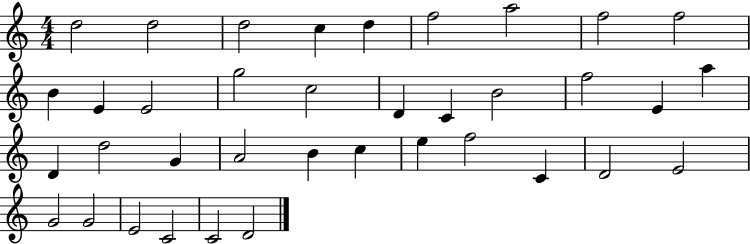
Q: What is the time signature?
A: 4/4